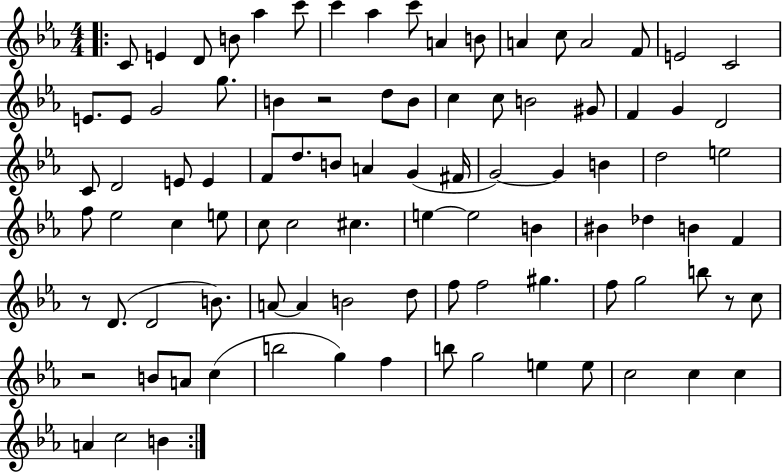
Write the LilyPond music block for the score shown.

{
  \clef treble
  \numericTimeSignature
  \time 4/4
  \key ees \major
  \repeat volta 2 { \bar ".|:" c'8 e'4 d'8 b'8 aes''4 c'''8 | c'''4 aes''4 c'''8 a'4 b'8 | a'4 c''8 a'2 f'8 | e'2 c'2 | \break e'8. e'8 g'2 g''8. | b'4 r2 d''8 b'8 | c''4 c''8 b'2 gis'8 | f'4 g'4 d'2 | \break c'8 d'2 e'8 e'4 | f'8 d''8. b'8 a'4 g'4( fis'16 | g'2~) g'4 b'4 | d''2 e''2 | \break f''8 ees''2 c''4 e''8 | c''8 c''2 cis''4. | e''4~ e''2 b'4 | bis'4 des''4 b'4 f'4 | \break r8 d'8.( d'2 b'8.) | a'8~ a'4 b'2 d''8 | f''8 f''2 gis''4. | f''8 g''2 b''8 r8 c''8 | \break r2 b'8 a'8 c''4( | b''2 g''4) f''4 | b''8 g''2 e''4 e''8 | c''2 c''4 c''4 | \break a'4 c''2 b'4 | }
}